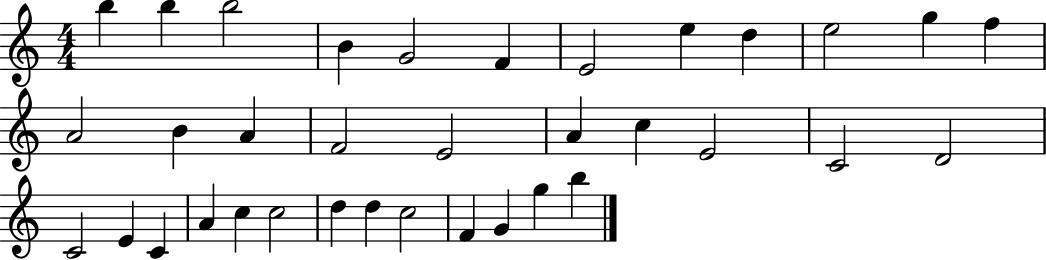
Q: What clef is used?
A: treble